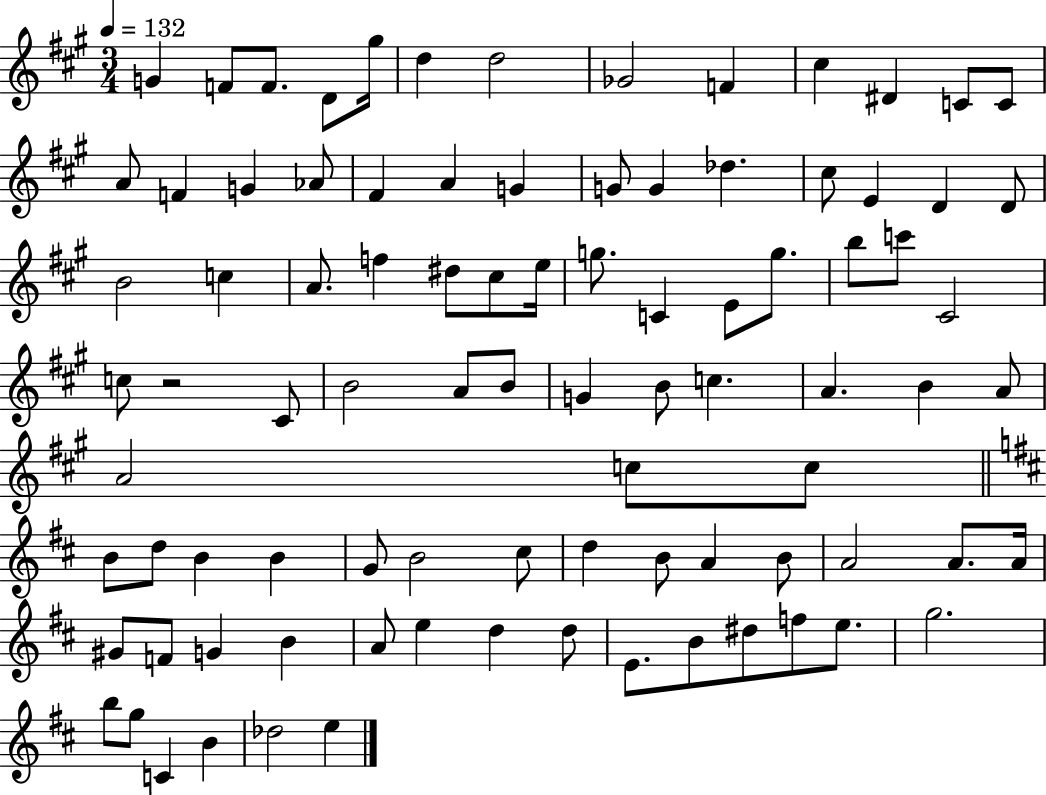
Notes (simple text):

G4/q F4/e F4/e. D4/e G#5/s D5/q D5/h Gb4/h F4/q C#5/q D#4/q C4/e C4/e A4/e F4/q G4/q Ab4/e F#4/q A4/q G4/q G4/e G4/q Db5/q. C#5/e E4/q D4/q D4/e B4/h C5/q A4/e. F5/q D#5/e C#5/e E5/s G5/e. C4/q E4/e G5/e. B5/e C6/e C#4/h C5/e R/h C#4/e B4/h A4/e B4/e G4/q B4/e C5/q. A4/q. B4/q A4/e A4/h C5/e C5/e B4/e D5/e B4/q B4/q G4/e B4/h C#5/e D5/q B4/e A4/q B4/e A4/h A4/e. A4/s G#4/e F4/e G4/q B4/q A4/e E5/q D5/q D5/e E4/e. B4/e D#5/e F5/e E5/e. G5/h. B5/e G5/e C4/q B4/q Db5/h E5/q